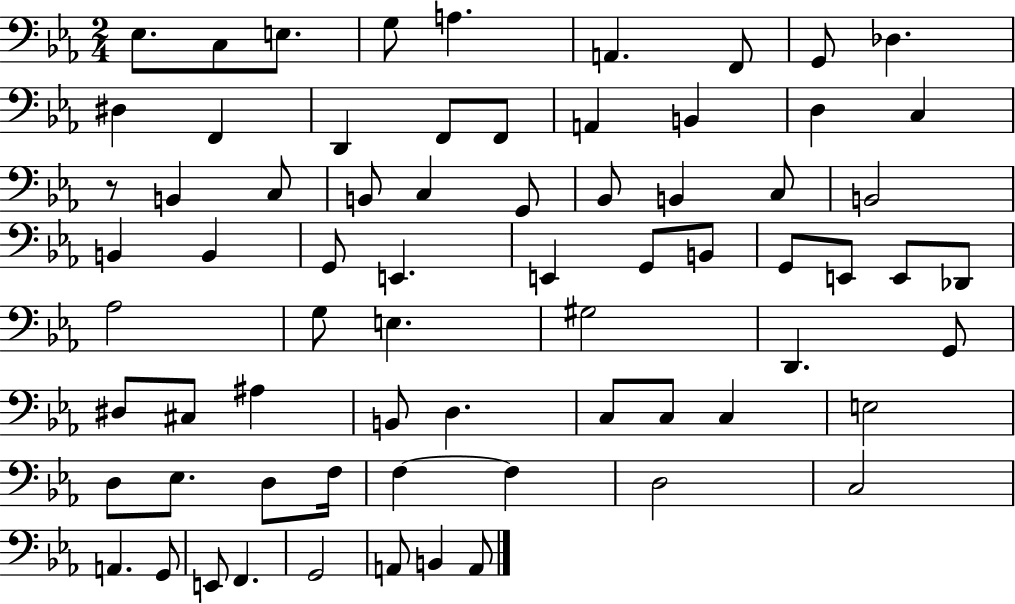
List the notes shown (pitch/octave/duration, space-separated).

Eb3/e. C3/e E3/e. G3/e A3/q. A2/q. F2/e G2/e Db3/q. D#3/q F2/q D2/q F2/e F2/e A2/q B2/q D3/q C3/q R/e B2/q C3/e B2/e C3/q G2/e Bb2/e B2/q C3/e B2/h B2/q B2/q G2/e E2/q. E2/q G2/e B2/e G2/e E2/e E2/e Db2/e Ab3/h G3/e E3/q. G#3/h D2/q. G2/e D#3/e C#3/e A#3/q B2/e D3/q. C3/e C3/e C3/q E3/h D3/e Eb3/e. D3/e F3/s F3/q F3/q D3/h C3/h A2/q. G2/e E2/e F2/q. G2/h A2/e B2/q A2/e